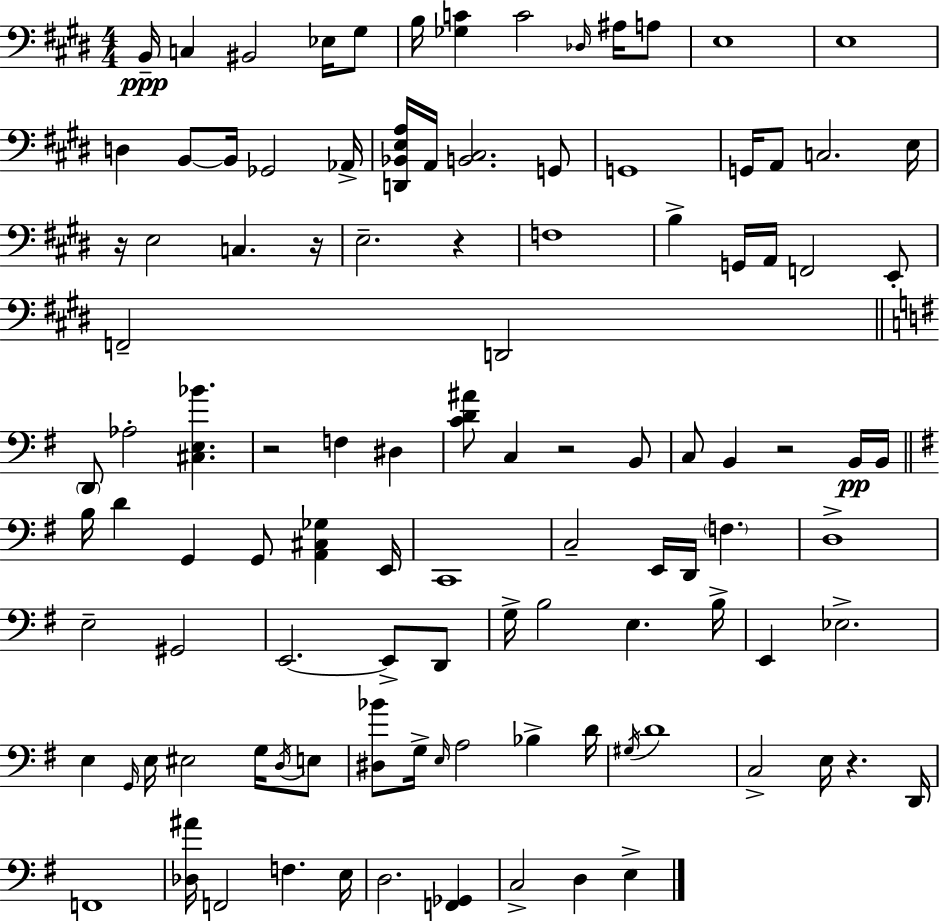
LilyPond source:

{
  \clef bass
  \numericTimeSignature
  \time 4/4
  \key e \major
  b,16--\ppp c4 bis,2 ees16 gis8 | b16 <ges c'>4 c'2 \grace { des16 } ais16 a8 | e1 | e1 | \break d4 b,8~ b,16 ges,2 aes,16-> | <d, bes, e a>16 a,16 <b, cis>2. g,8 | g,1 | g,16 a,8 c2. e16 | \break r16 e2 c4. r16 | e2.-- r4 | f1 | b4-> g,16 a,16 f,2 e,8-. | \break f,2-- d,2 | \bar "||" \break \key e \minor \parenthesize d,8 aes2-. <cis e bes'>4. | r2 f4 dis4 | <c' d' ais'>8 c4 r2 b,8 | c8 b,4 r2 b,16\pp b,16 | \break \bar "||" \break \key g \major b16 d'4 g,4 g,8 <a, cis ges>4 e,16 | c,1 | c2-- e,16 d,16 \parenthesize f4. | d1-> | \break e2-- gis,2 | e,2.~ e,8-> d,8 | g16-> b2 e4. b16-> | e,4 ees2.-> | \break e4 \grace { g,16 } e16 eis2 g16 \acciaccatura { d16 } e8 | <dis bes'>8 g16-> \grace { e16 } a2 bes4-> d'16 | \acciaccatura { gis16 } d'1 | c2-> e16 r4. d,16 | \break f,1 | <des ais'>16 f,2 f4. e16 | d2. <f, ges,>4 | c2-> d4 e4-> | \break \bar "|."
}